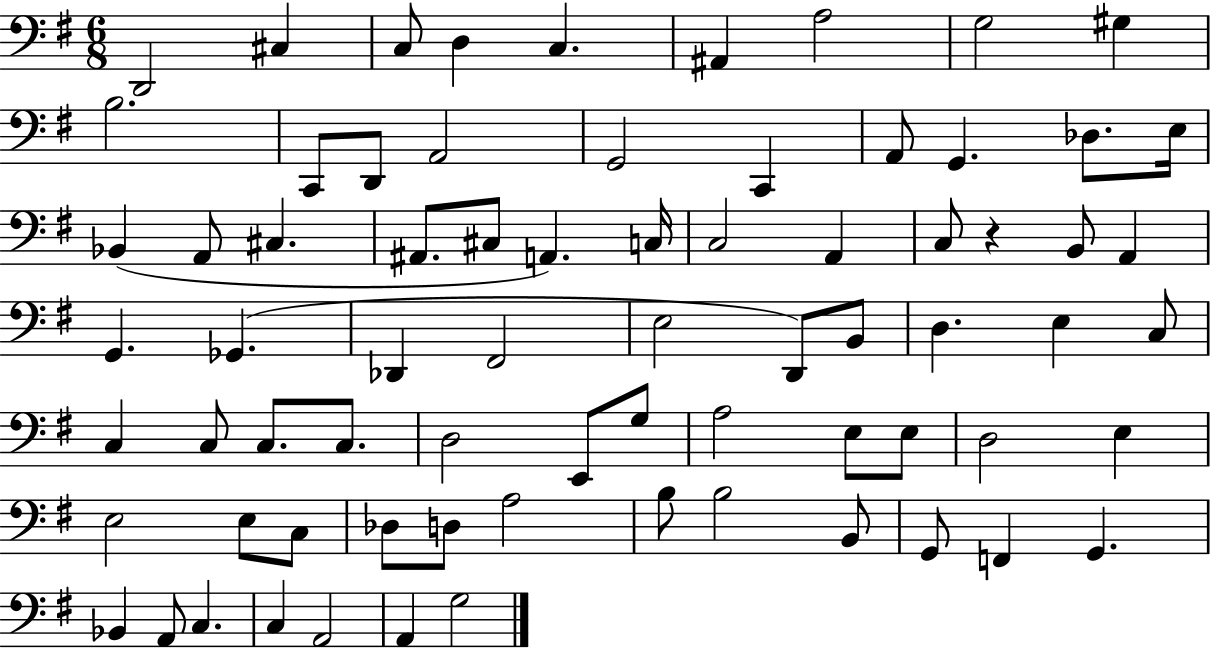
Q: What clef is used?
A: bass